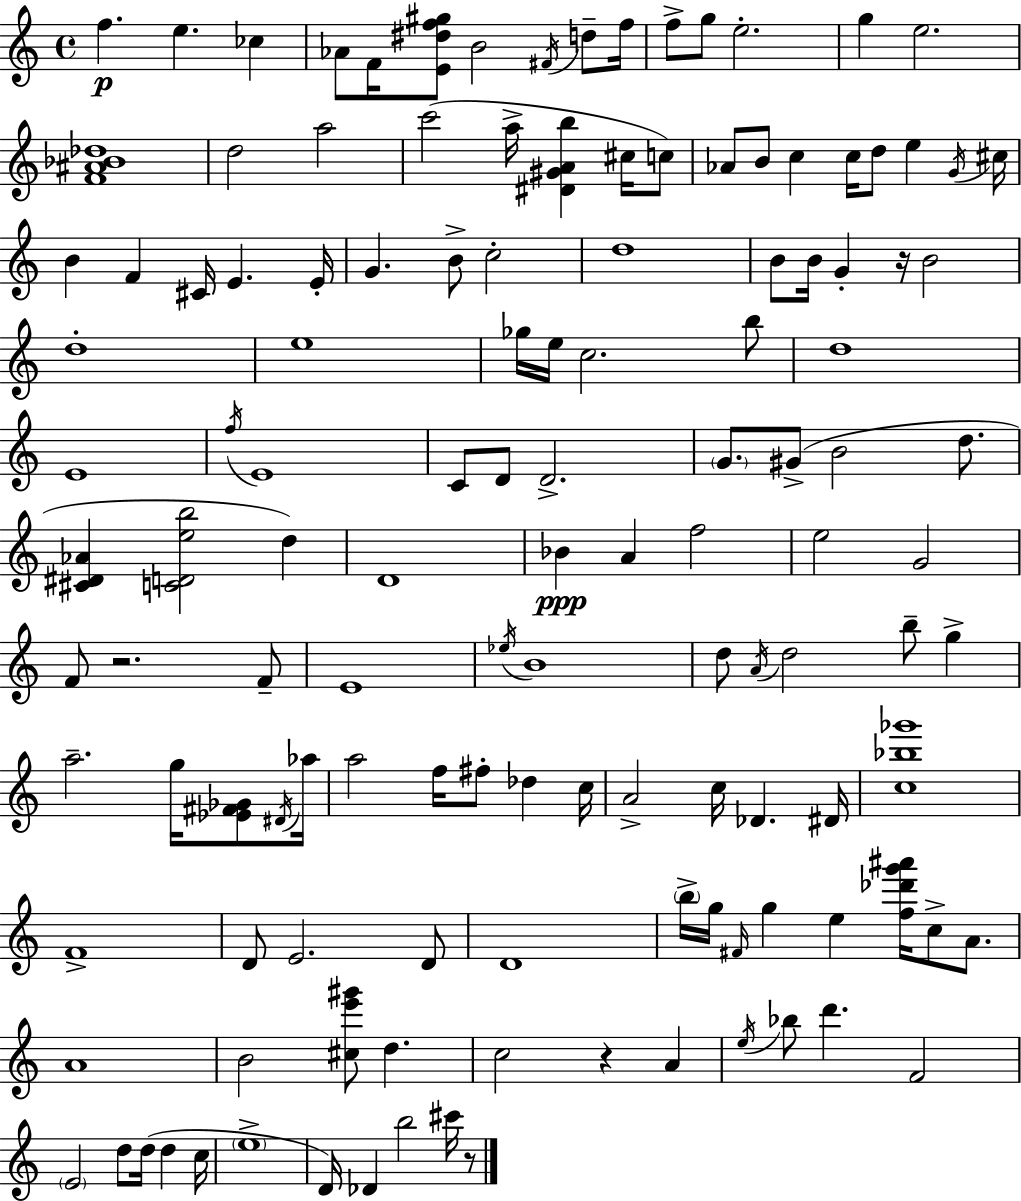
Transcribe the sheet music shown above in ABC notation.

X:1
T:
M:C
L:1/8
K:C
!p!f3 e3 _c2 | _A F/2 [E^df^g] B4 {/^F/2} !tenuto!=d =f/2 | !accent!f g .e6 | g2 e6 |
[F^A_B_d]8 | d4 a4 | (c'4 !accent!a/2 [^D^GAb]2 ^c/2 =c) | _A B c2 c/2 d e2 {/G/2} ^c/2 |
B2 F2 ^C/2 E3 .E/2 | G3 !accent!B .c4 | d8 | B B/2 .G2 z/2 B4 |
.d8 | e8 | _g/2 e/2 c6 b | d8 |
E8 | {/f/2} E8 | C D !accent!D6 | G3/2 (!accent!^G B4 d3/2 |
[^C^D_A]2 [=C=Deb]4 =d2) | D8 | !ppp!_B2 A2 f4 | e4 G4 |
F z6 !tenuto!F | E8 | {/_e/2} B8 | d {/A/2} d4 !tenuto!b !accent!g2 |
!tenuto!a6 g/2 [_E^F_G] {/^D/2} _a/2 | a4 f/2 .^f _d2 c/2 | !accent!A4 c/2 _D3 ^D/2 | [c_b_g']8 |
!accent!F8 | D E6 D | D8 | !accent!b/2 g/2 {^F/2} g2 e2 [=f_d'g'^a']/2 !accent!c =A3/2 |
A8 | B4 [^ce'^g'] d3 | c4 z2 A2 | {/e/2} _b d'3 F4 |
E4 d (d/2 d2 c/2 | !accent!e8 | D/2) _D2 b4 ^c'/2 z |]